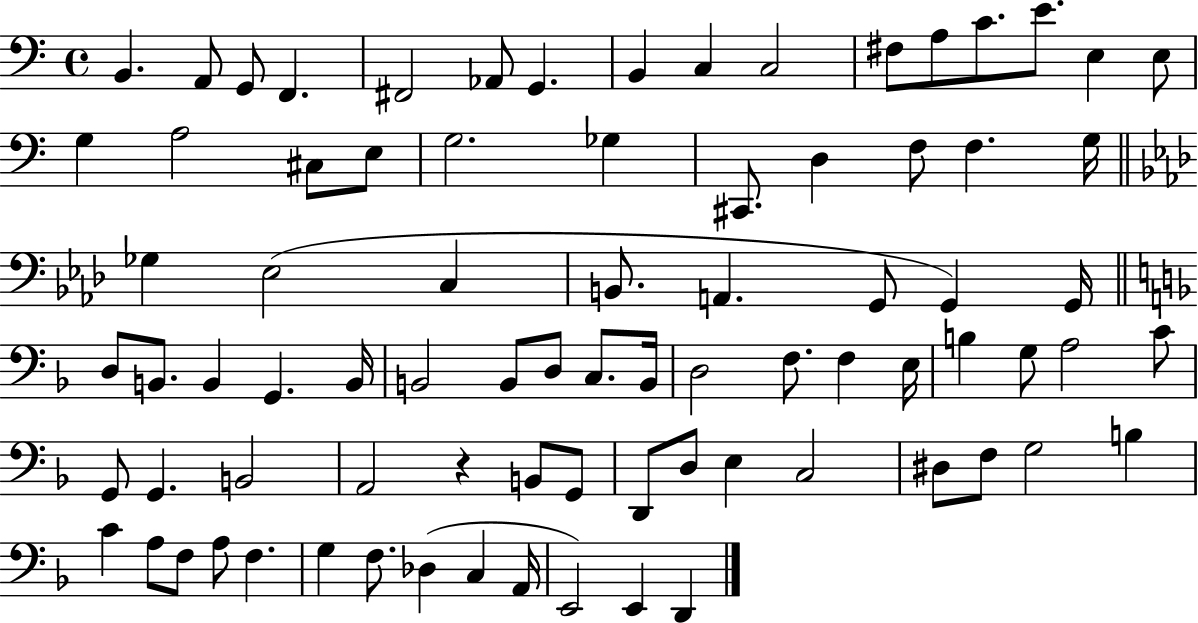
{
  \clef bass
  \time 4/4
  \defaultTimeSignature
  \key c \major
  b,4. a,8 g,8 f,4. | fis,2 aes,8 g,4. | b,4 c4 c2 | fis8 a8 c'8. e'8. e4 e8 | \break g4 a2 cis8 e8 | g2. ges4 | cis,8. d4 f8 f4. g16 | \bar "||" \break \key aes \major ges4 ees2( c4 | b,8. a,4. g,8 g,4) g,16 | \bar "||" \break \key f \major d8 b,8. b,4 g,4. b,16 | b,2 b,8 d8 c8. b,16 | d2 f8. f4 e16 | b4 g8 a2 c'8 | \break g,8 g,4. b,2 | a,2 r4 b,8 g,8 | d,8 d8 e4 c2 | dis8 f8 g2 b4 | \break c'4 a8 f8 a8 f4. | g4 f8. des4( c4 a,16 | e,2) e,4 d,4 | \bar "|."
}